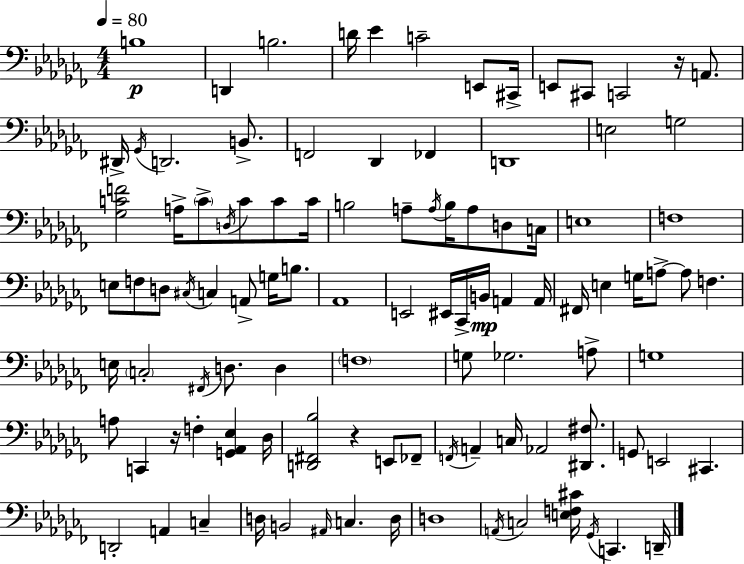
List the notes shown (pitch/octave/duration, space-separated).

B3/w D2/q B3/h. D4/s Eb4/q C4/h E2/e C#2/s E2/e C#2/e C2/h R/s A2/e. D#2/s {Gb2/s} D2/h. B2/e. F2/h Db2/q Fb2/q D2/w E3/h G3/h [Gb3,C4,F4]/h A3/s C4/e {D3/s} C4/e C4/e C4/s B3/h A3/e {A3/s} B3/s A3/e D3/e C3/s E3/w F3/w E3/e F3/e D3/e {C#3/s} C3/q A2/e G3/s B3/e. Ab2/w E2/h E#2/s Cb2/s B2/s A2/q A2/s F#2/s E3/q G3/s A3/e A3/e F3/q. E3/s C3/h {F#2/s} D3/e. D3/q F3/w G3/e Gb3/h. A3/e G3/w A3/e C2/q R/s F3/q [G2,Ab2,Eb3]/q Db3/s [D2,F#2,Bb3]/h R/q E2/e Fb2/e {F2/s} A2/q C3/s Ab2/h [D#2,F#3]/e. G2/e E2/h C#2/q. D2/h A2/q C3/q D3/s B2/h {A#2/s} C3/q. D3/s D3/w {A2/s} C3/h [E3,F3,C#4]/s {Gb2/s} C2/q. D2/s